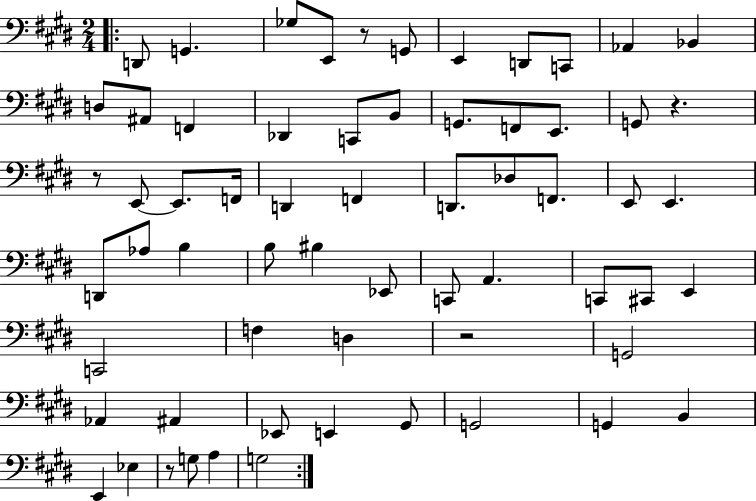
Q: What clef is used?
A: bass